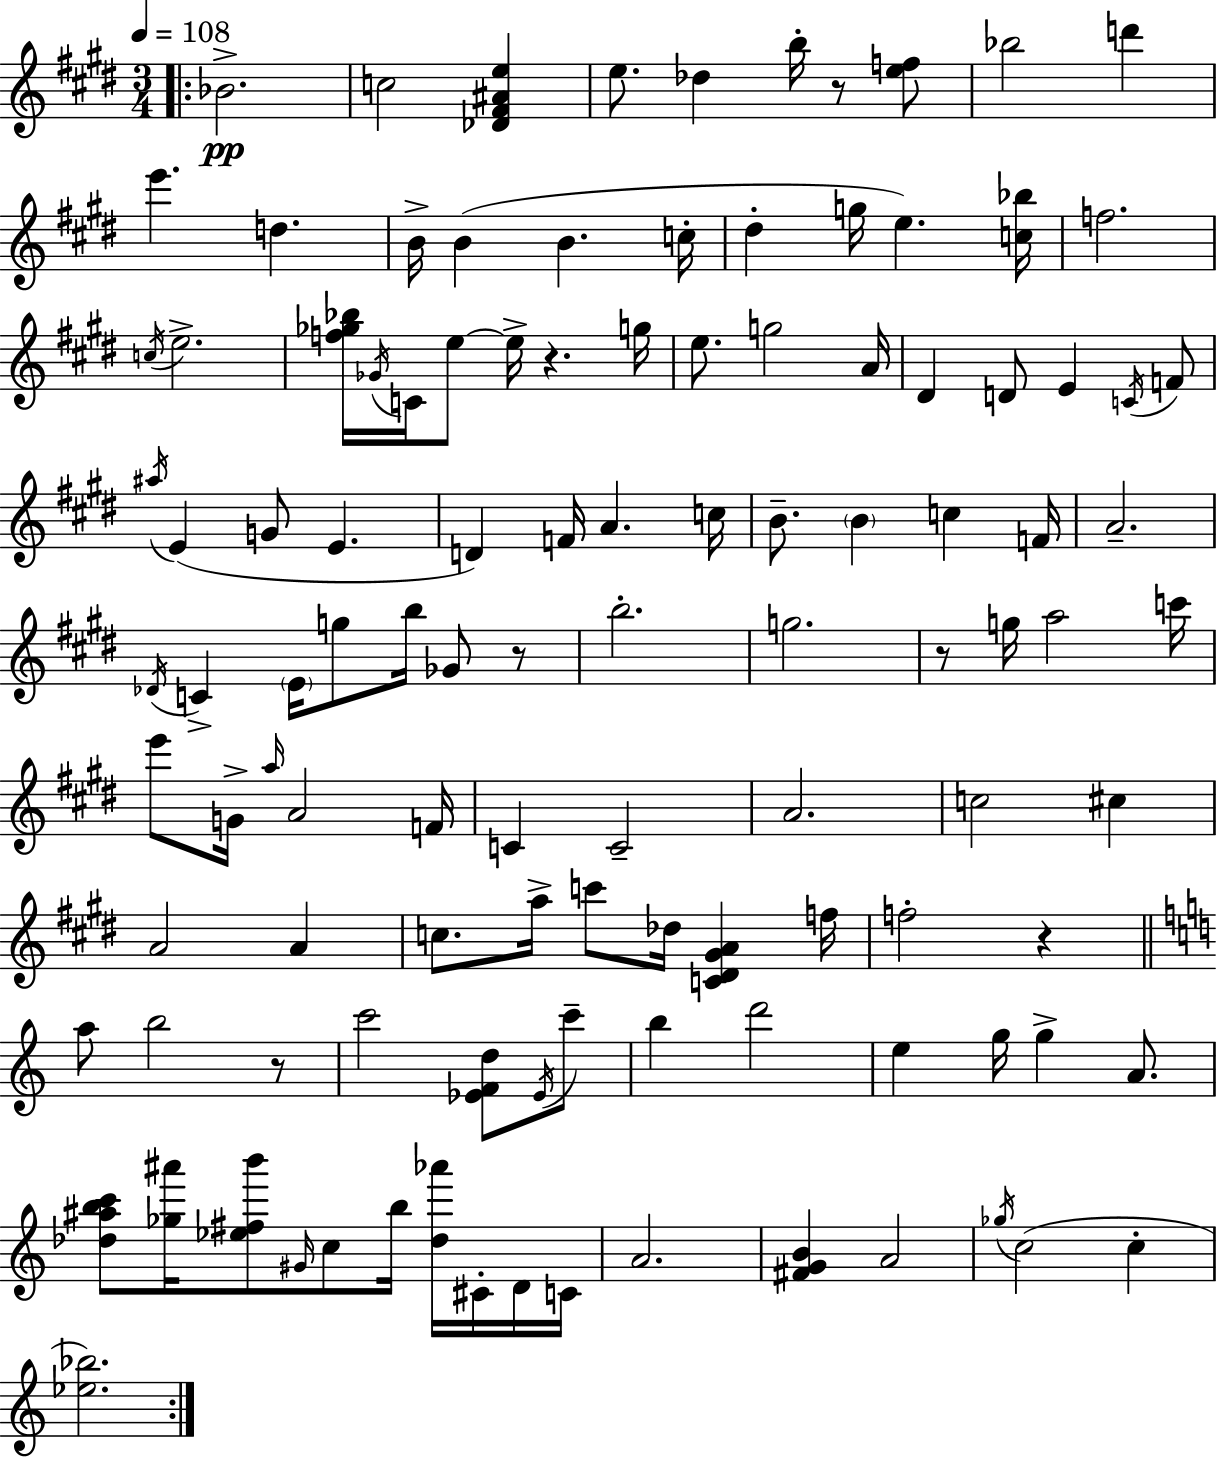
Bb4/h. C5/h [Db4,F#4,A#4,E5]/q E5/e. Db5/q B5/s R/e [E5,F5]/e Bb5/h D6/q E6/q. D5/q. B4/s B4/q B4/q. C5/s D#5/q G5/s E5/q. [C5,Bb5]/s F5/h. {C5/s} E5/h. [F5,Gb5,Bb5]/s {Gb4/s} C4/s E5/e E5/s R/q. G5/s E5/e. G5/h A4/s D#4/q D4/e E4/q {C4/s} F4/e {A#5/s} E4/q G4/e E4/q. D4/q F4/s A4/q. C5/s B4/e. B4/q C5/q F4/s A4/h. {Db4/s} C4/q E4/s G5/e B5/s Gb4/e R/e B5/h. G5/h. R/e G5/s A5/h C6/s E6/e G4/s {A5/s} A4/h F4/s C4/q C4/h A4/h. C5/h C#5/q A4/h A4/q C5/e. A5/s C6/e Db5/s [C4,D#4,G#4,A4]/q F5/s F5/h R/q A5/e B5/h R/e C6/h [Eb4,F4,D5]/e {Eb4/s} C6/e B5/q D6/h E5/q G5/s G5/q A4/e. [Db5,A#5,B5,C6]/e [Gb5,A#6]/s [Eb5,F#5,B6]/e {G#4/s} C5/e B5/s [Db5,Ab6]/s C#4/s D4/s C4/s A4/h. [F#4,G4,B4]/q A4/h {Gb5/s} C5/h C5/q [Eb5,Bb5]/h.